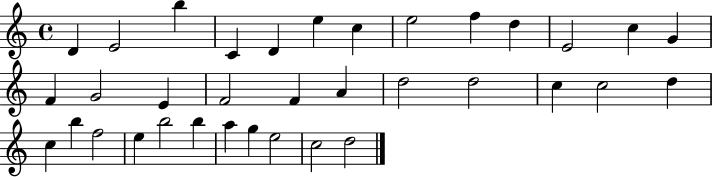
D4/q E4/h B5/q C4/q D4/q E5/q C5/q E5/h F5/q D5/q E4/h C5/q G4/q F4/q G4/h E4/q F4/h F4/q A4/q D5/h D5/h C5/q C5/h D5/q C5/q B5/q F5/h E5/q B5/h B5/q A5/q G5/q E5/h C5/h D5/h